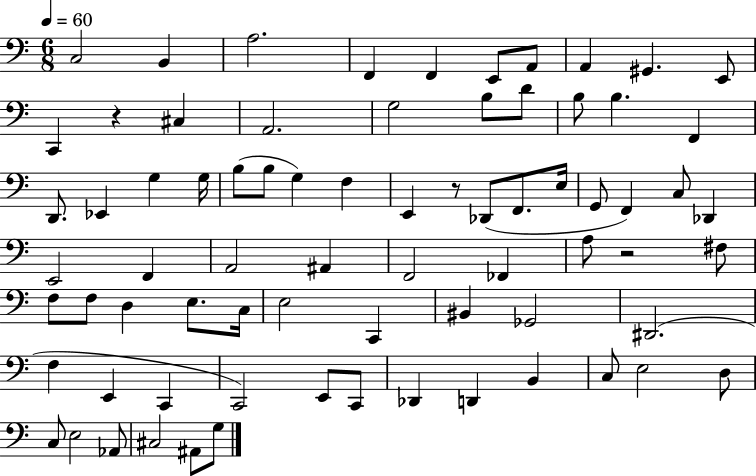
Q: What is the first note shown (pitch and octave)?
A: C3